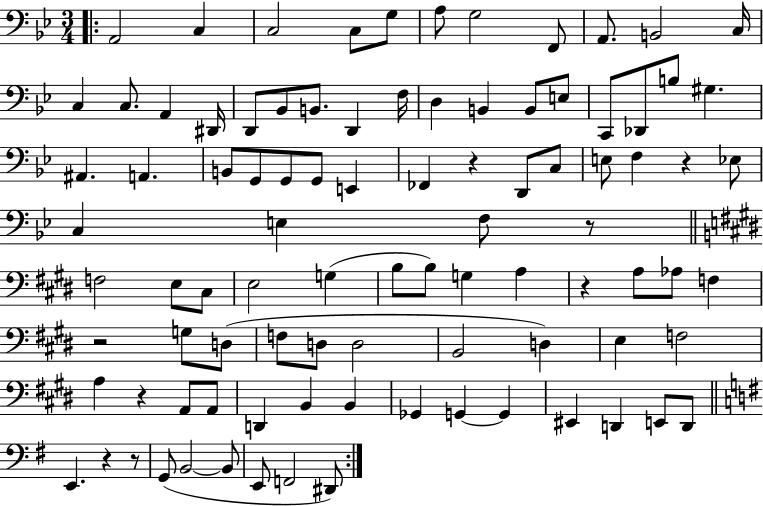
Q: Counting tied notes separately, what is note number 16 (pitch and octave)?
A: D2